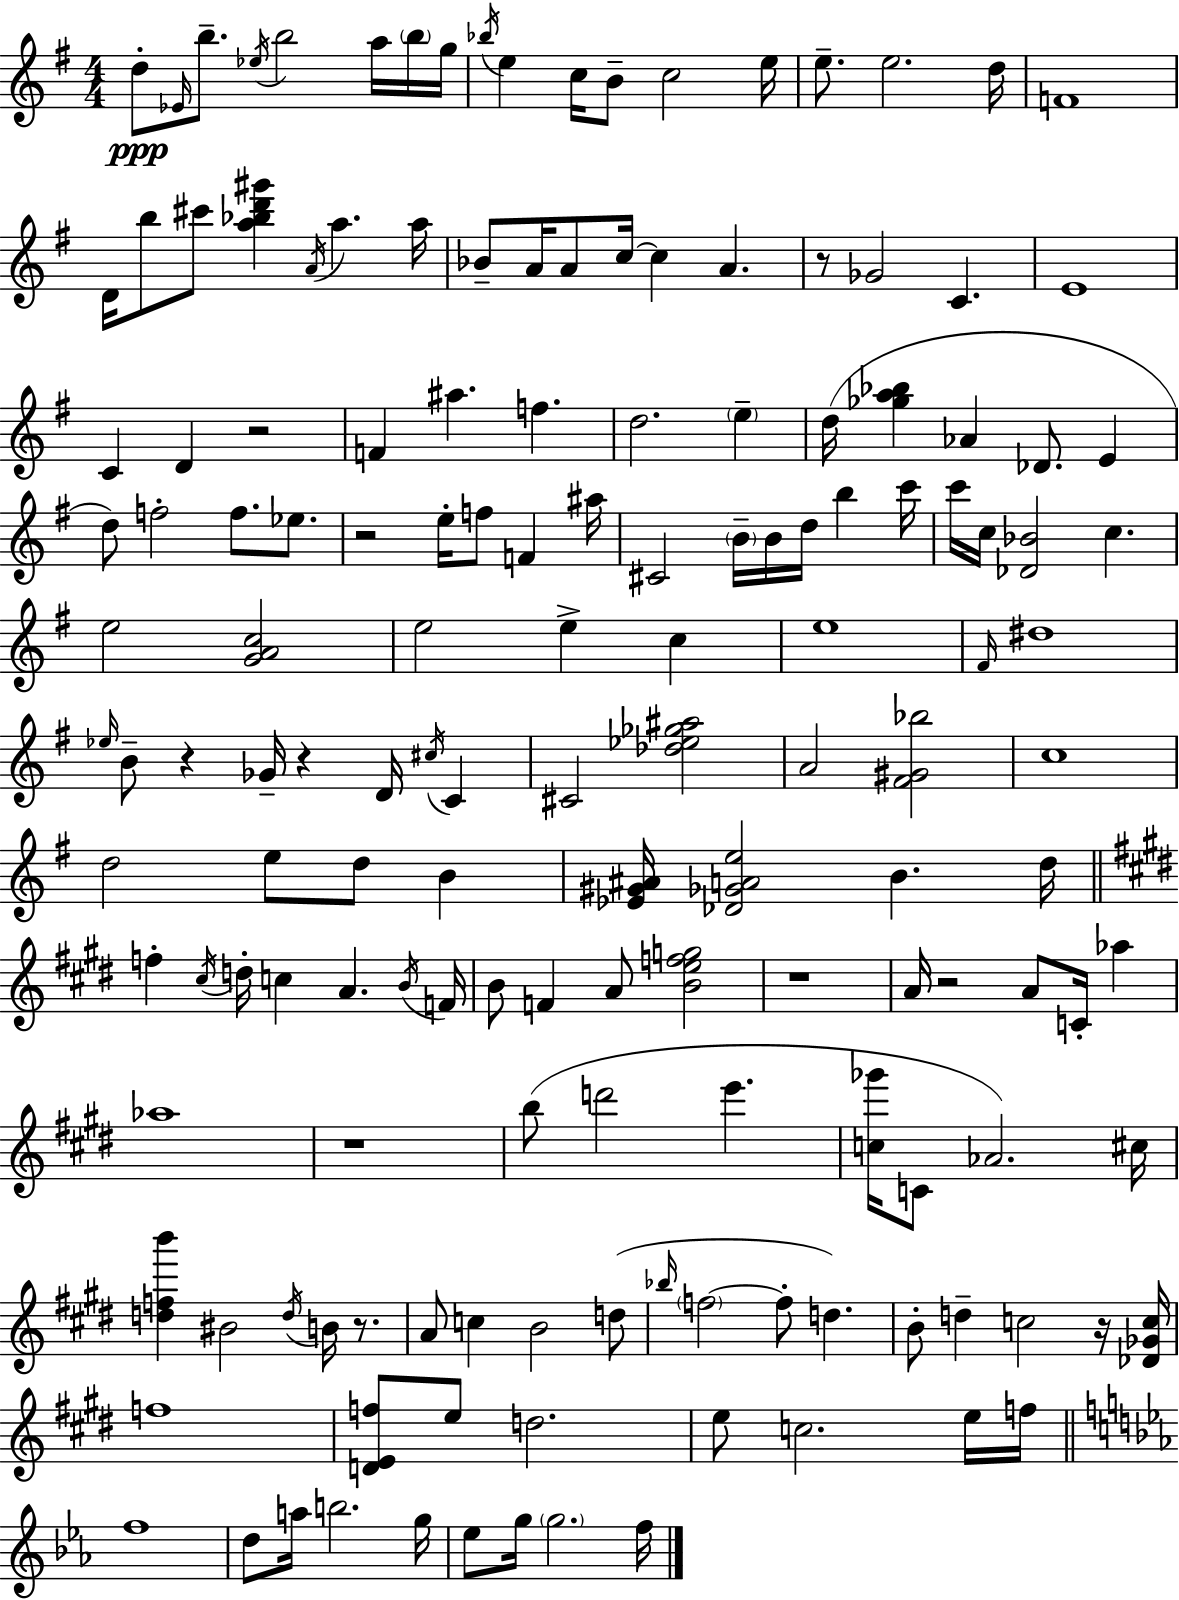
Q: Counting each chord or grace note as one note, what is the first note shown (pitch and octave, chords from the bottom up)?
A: D5